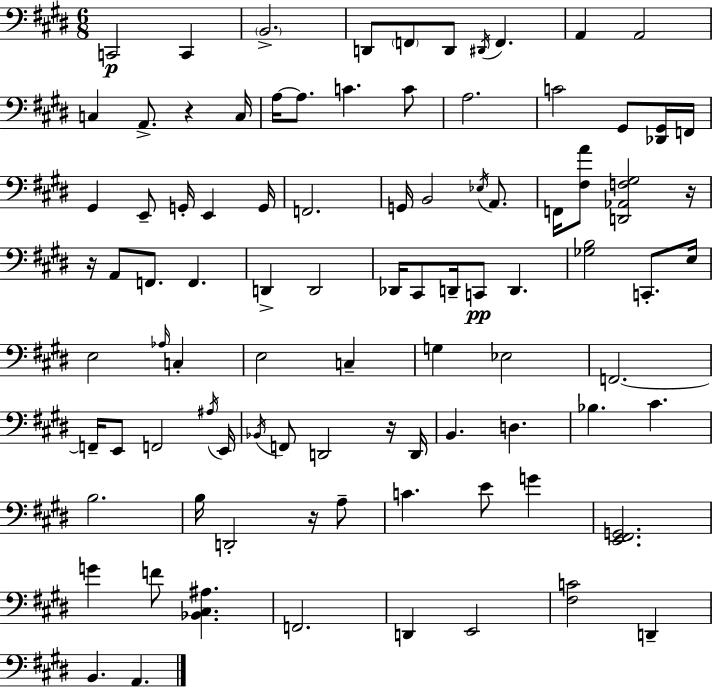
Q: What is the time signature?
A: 6/8